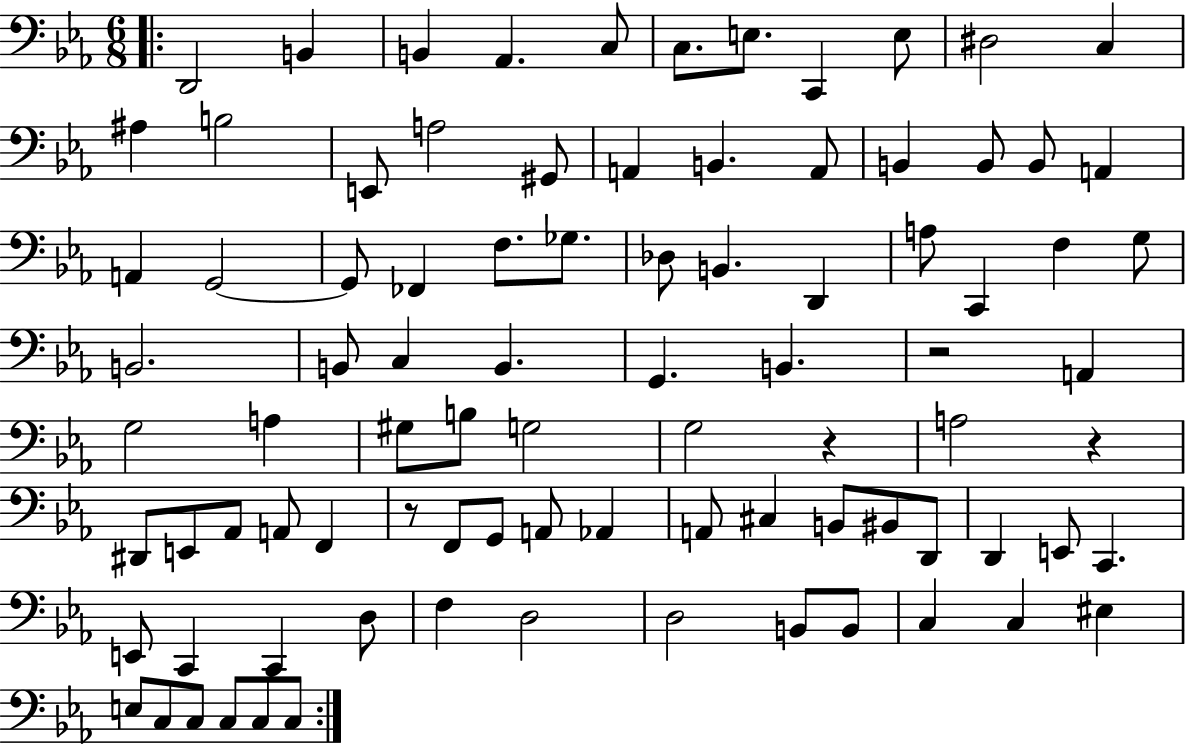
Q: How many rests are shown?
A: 4